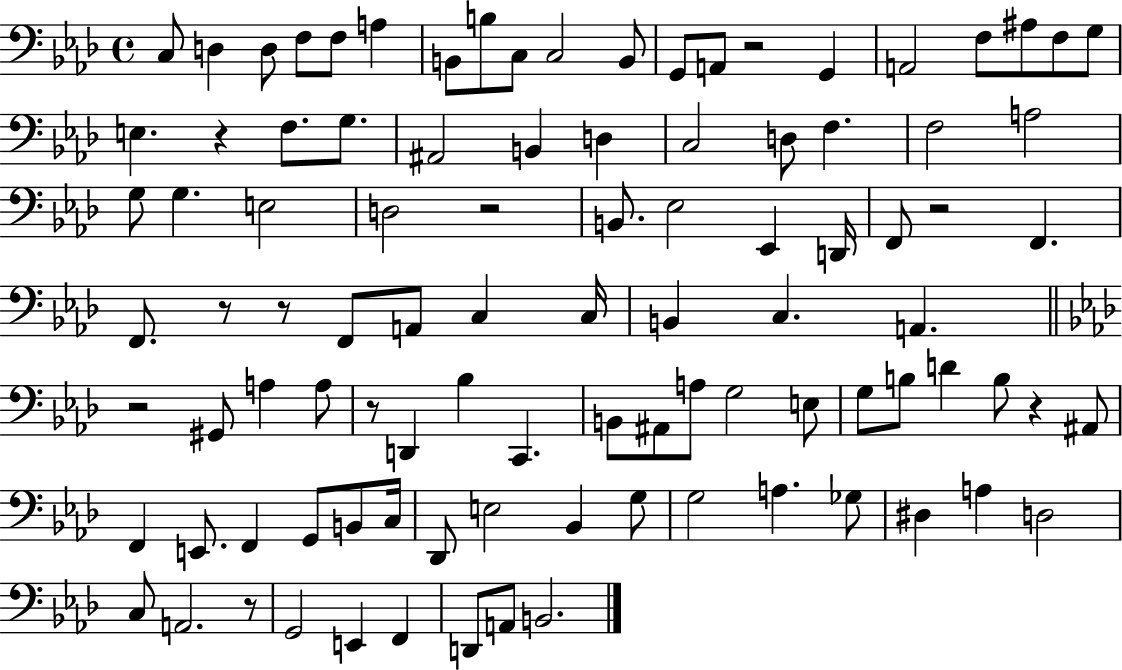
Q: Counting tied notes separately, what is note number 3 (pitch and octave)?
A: D3